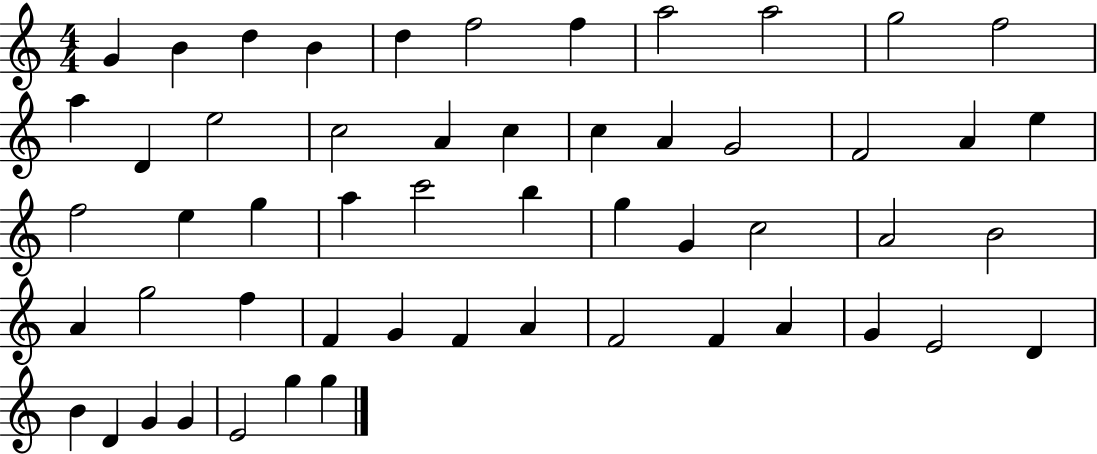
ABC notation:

X:1
T:
M:4/4
L:1/8
K:C
G2 B2 d2 B2 | d2 f4 f2 | a4 a4 | g4 f4 |
a2 D2 e4 | c4 A2 c2 | c2 A2 G4 | F4 A2 e2 |
f4 e2 g2 | a2 c'4 b2 | g2 G2 c4 | A4 B4 |
A2 g4 f2 | F2 G2 F2 A2 | F4 F2 A2 | G2 E4 D2 |
B2 D2 G2 G2 | E4 g2 g2 |]